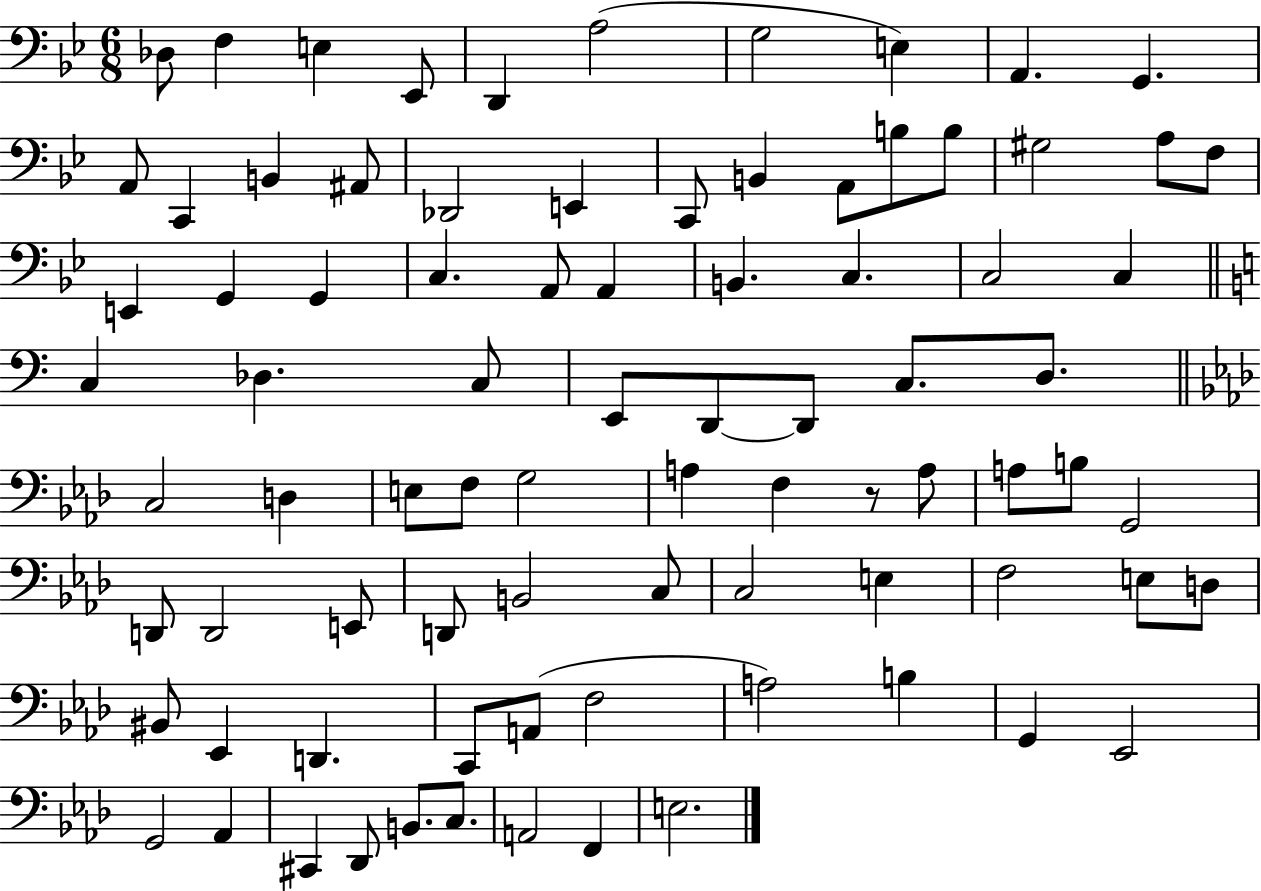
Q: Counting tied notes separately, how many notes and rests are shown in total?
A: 84